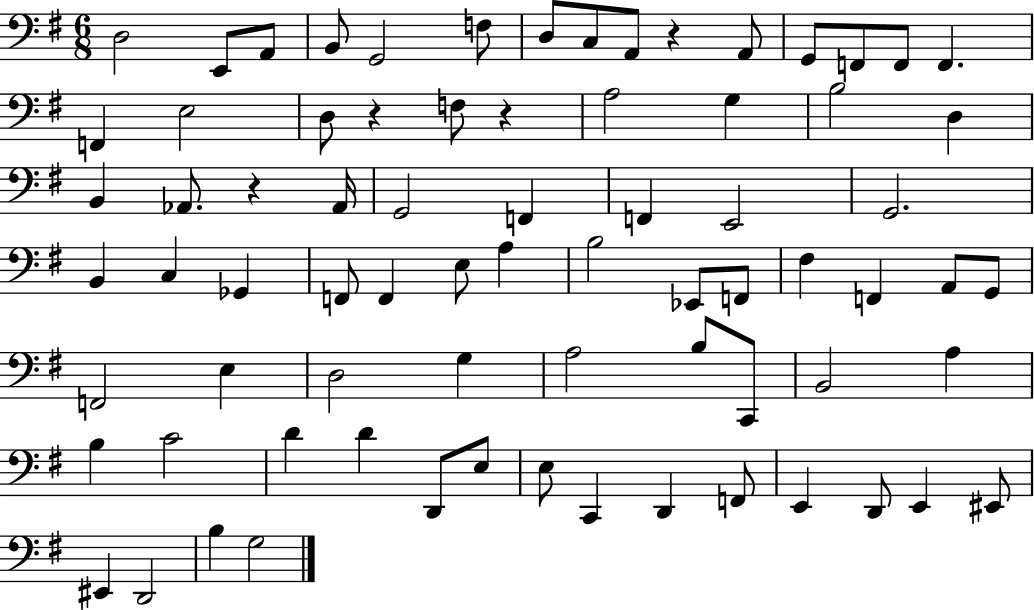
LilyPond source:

{
  \clef bass
  \numericTimeSignature
  \time 6/8
  \key g \major
  d2 e,8 a,8 | b,8 g,2 f8 | d8 c8 a,8 r4 a,8 | g,8 f,8 f,8 f,4. | \break f,4 e2 | d8 r4 f8 r4 | a2 g4 | b2 d4 | \break b,4 aes,8. r4 aes,16 | g,2 f,4 | f,4 e,2 | g,2. | \break b,4 c4 ges,4 | f,8 f,4 e8 a4 | b2 ees,8 f,8 | fis4 f,4 a,8 g,8 | \break f,2 e4 | d2 g4 | a2 b8 c,8 | b,2 a4 | \break b4 c'2 | d'4 d'4 d,8 e8 | e8 c,4 d,4 f,8 | e,4 d,8 e,4 eis,8 | \break eis,4 d,2 | b4 g2 | \bar "|."
}